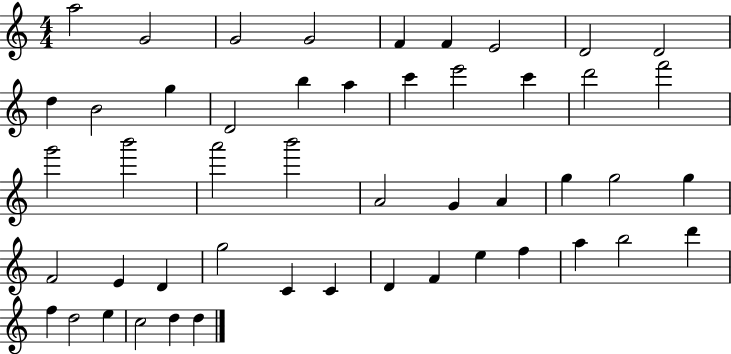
A5/h G4/h G4/h G4/h F4/q F4/q E4/h D4/h D4/h D5/q B4/h G5/q D4/h B5/q A5/q C6/q E6/h C6/q D6/h F6/h G6/h B6/h A6/h B6/h A4/h G4/q A4/q G5/q G5/h G5/q F4/h E4/q D4/q G5/h C4/q C4/q D4/q F4/q E5/q F5/q A5/q B5/h D6/q F5/q D5/h E5/q C5/h D5/q D5/q